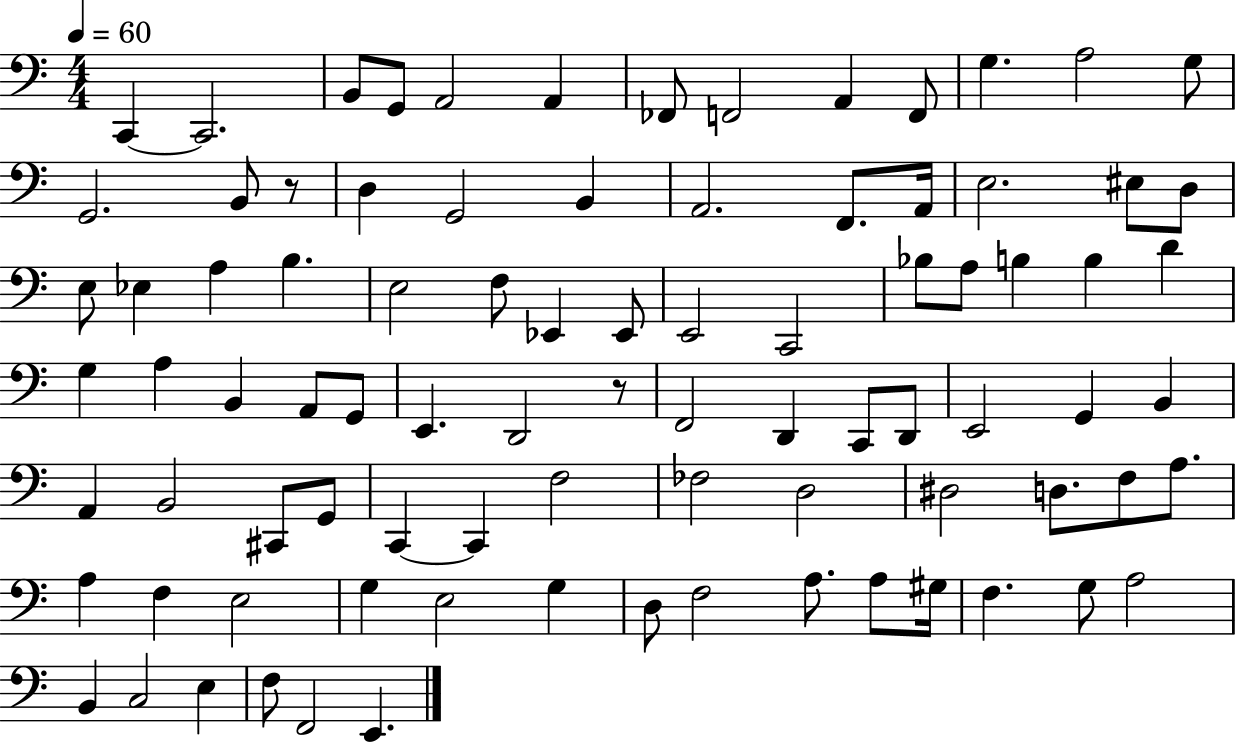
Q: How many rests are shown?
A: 2